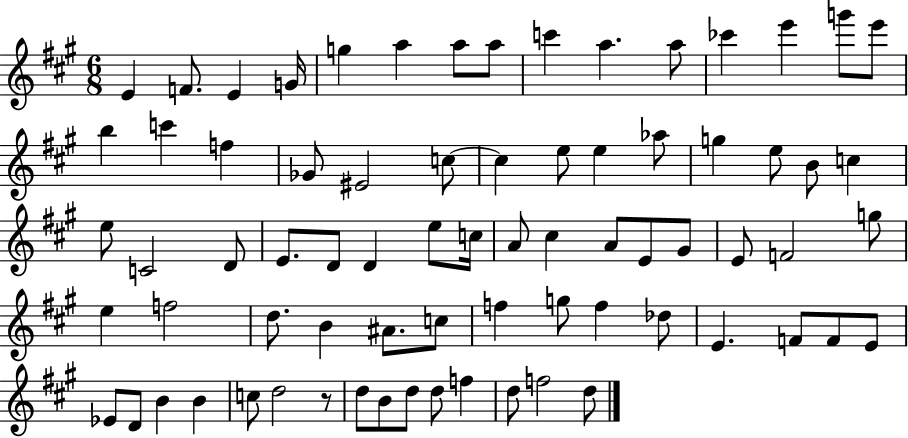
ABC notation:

X:1
T:
M:6/8
L:1/8
K:A
E2 =F3/2 E2 =G/2 | =g2 a2 a a | =c'2 a3 a | _c'2 e'2 =g' e' |
b2 =c'2 =f2 | _G ^E4 =c- | =c2 e e2 _a | =g2 e B =c2 |
e =C4 D | E3/2 D D2 e =c/2 | A c2 A E G | E =F4 =g |
e2 =f4 | d3/2 B2 ^A3/2 =c | =f2 =g =f2 _d | E3 =F =F E |
_E D B2 B2 | =c d4 z | d B d d =f2 | d =f4 d |]